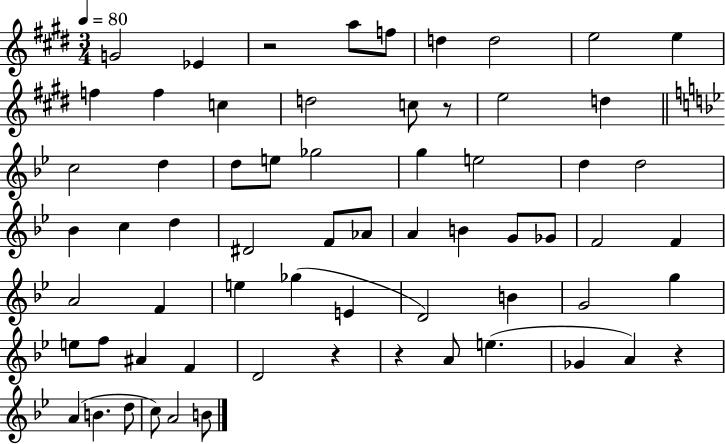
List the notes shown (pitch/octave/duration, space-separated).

G4/h Eb4/q R/h A5/e F5/e D5/q D5/h E5/h E5/q F5/q F5/q C5/q D5/h C5/e R/e E5/h D5/q C5/h D5/q D5/e E5/e Gb5/h G5/q E5/h D5/q D5/h Bb4/q C5/q D5/q D#4/h F4/e Ab4/e A4/q B4/q G4/e Gb4/e F4/h F4/q A4/h F4/q E5/q Gb5/q E4/q D4/h B4/q G4/h G5/q E5/e F5/e A#4/q F4/q D4/h R/q R/q A4/e E5/q. Gb4/q A4/q R/q A4/q B4/q. D5/e C5/e A4/h B4/e